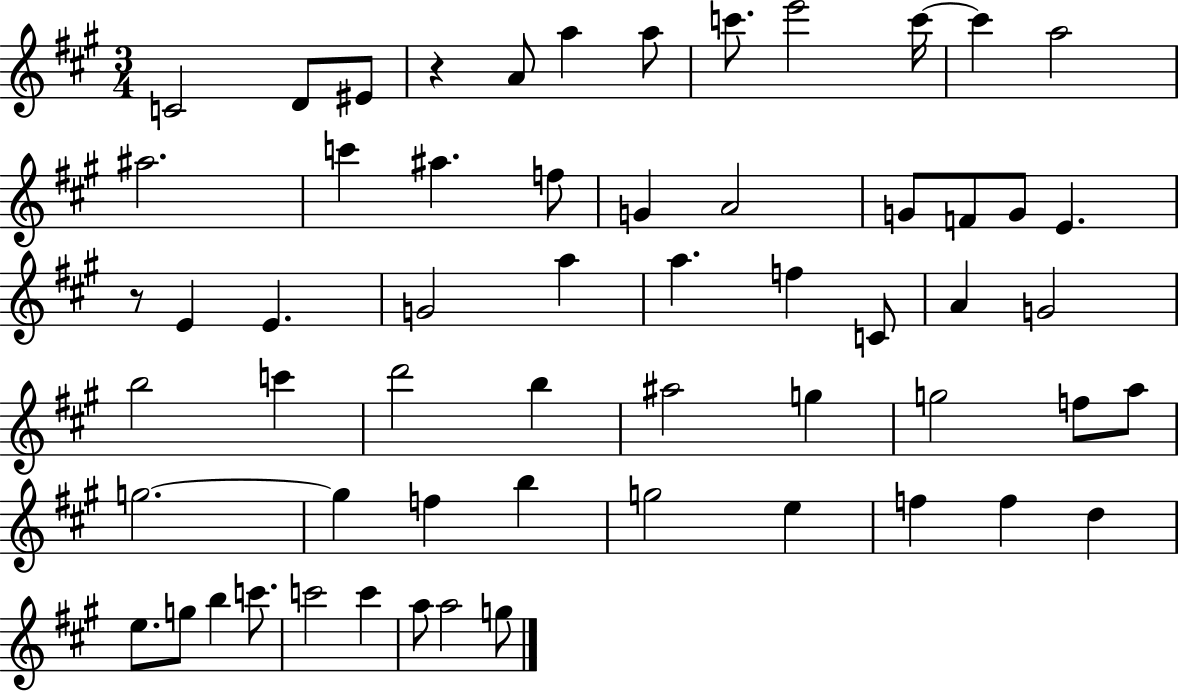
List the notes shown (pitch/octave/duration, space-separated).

C4/h D4/e E#4/e R/q A4/e A5/q A5/e C6/e. E6/h C6/s C6/q A5/h A#5/h. C6/q A#5/q. F5/e G4/q A4/h G4/e F4/e G4/e E4/q. R/e E4/q E4/q. G4/h A5/q A5/q. F5/q C4/e A4/q G4/h B5/h C6/q D6/h B5/q A#5/h G5/q G5/h F5/e A5/e G5/h. G5/q F5/q B5/q G5/h E5/q F5/q F5/q D5/q E5/e. G5/e B5/q C6/e. C6/h C6/q A5/e A5/h G5/e